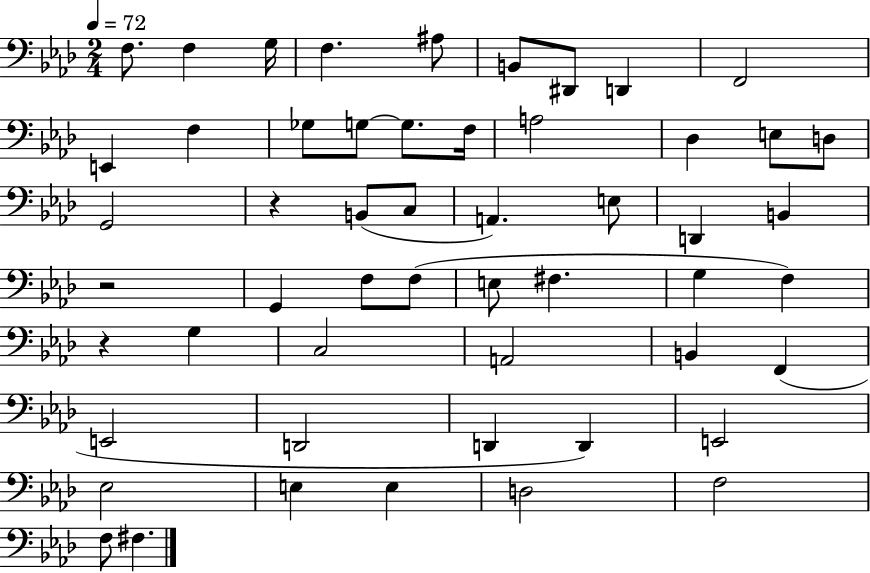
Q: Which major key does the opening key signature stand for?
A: Ab major